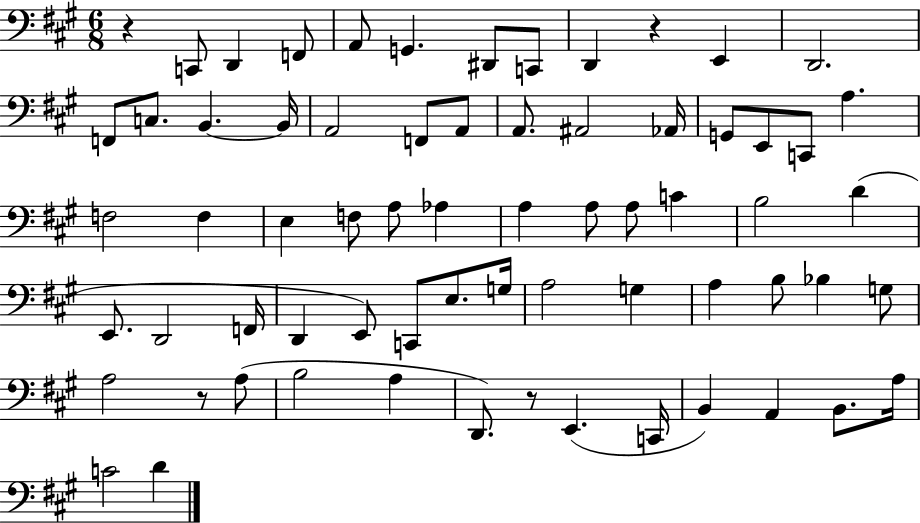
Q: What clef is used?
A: bass